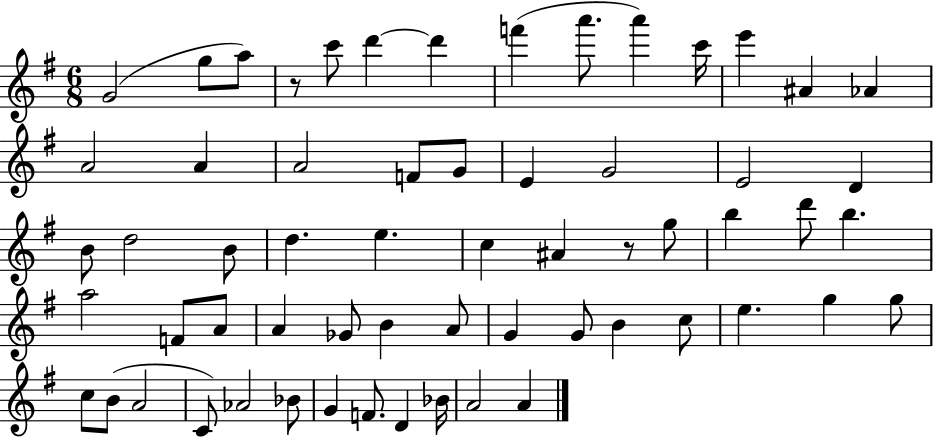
G4/h G5/e A5/e R/e C6/e D6/q D6/q F6/q A6/e. A6/q C6/s E6/q A#4/q Ab4/q A4/h A4/q A4/h F4/e G4/e E4/q G4/h E4/h D4/q B4/e D5/h B4/e D5/q. E5/q. C5/q A#4/q R/e G5/e B5/q D6/e B5/q. A5/h F4/e A4/e A4/q Gb4/e B4/q A4/e G4/q G4/e B4/q C5/e E5/q. G5/q G5/e C5/e B4/e A4/h C4/e Ab4/h Bb4/e G4/q F4/e. D4/q Bb4/s A4/h A4/q